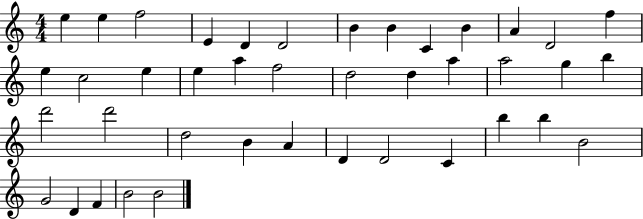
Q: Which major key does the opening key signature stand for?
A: C major